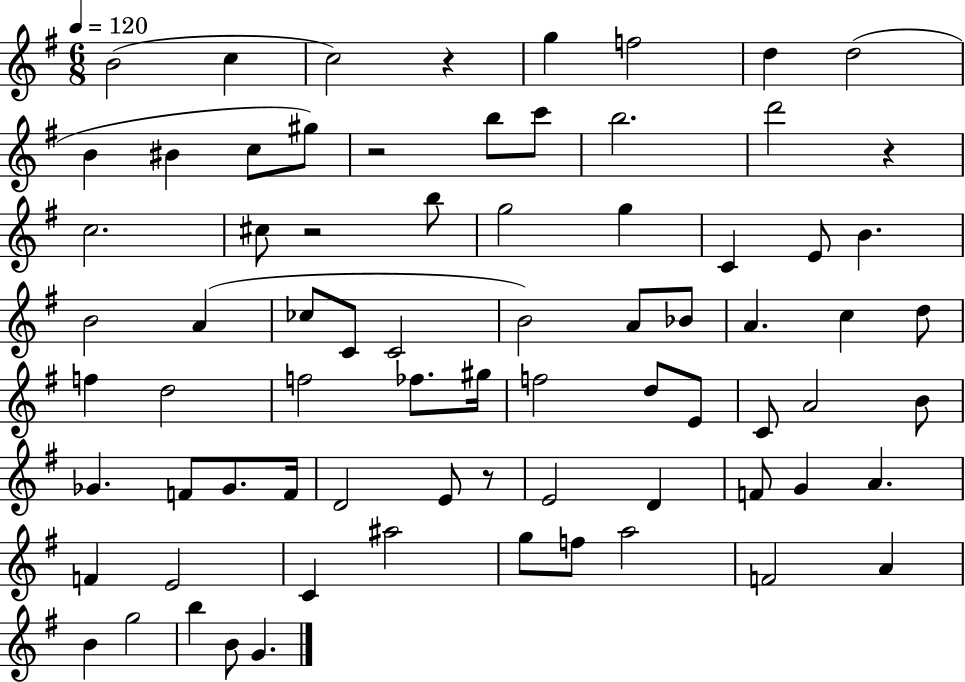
{
  \clef treble
  \numericTimeSignature
  \time 6/8
  \key g \major
  \tempo 4 = 120
  b'2( c''4 | c''2) r4 | g''4 f''2 | d''4 d''2( | \break b'4 bis'4 c''8 gis''8) | r2 b''8 c'''8 | b''2. | d'''2 r4 | \break c''2. | cis''8 r2 b''8 | g''2 g''4 | c'4 e'8 b'4. | \break b'2 a'4( | ces''8 c'8 c'2 | b'2) a'8 bes'8 | a'4. c''4 d''8 | \break f''4 d''2 | f''2 fes''8. gis''16 | f''2 d''8 e'8 | c'8 a'2 b'8 | \break ges'4. f'8 ges'8. f'16 | d'2 e'8 r8 | e'2 d'4 | f'8 g'4 a'4. | \break f'4 e'2 | c'4 ais''2 | g''8 f''8 a''2 | f'2 a'4 | \break b'4 g''2 | b''4 b'8 g'4. | \bar "|."
}